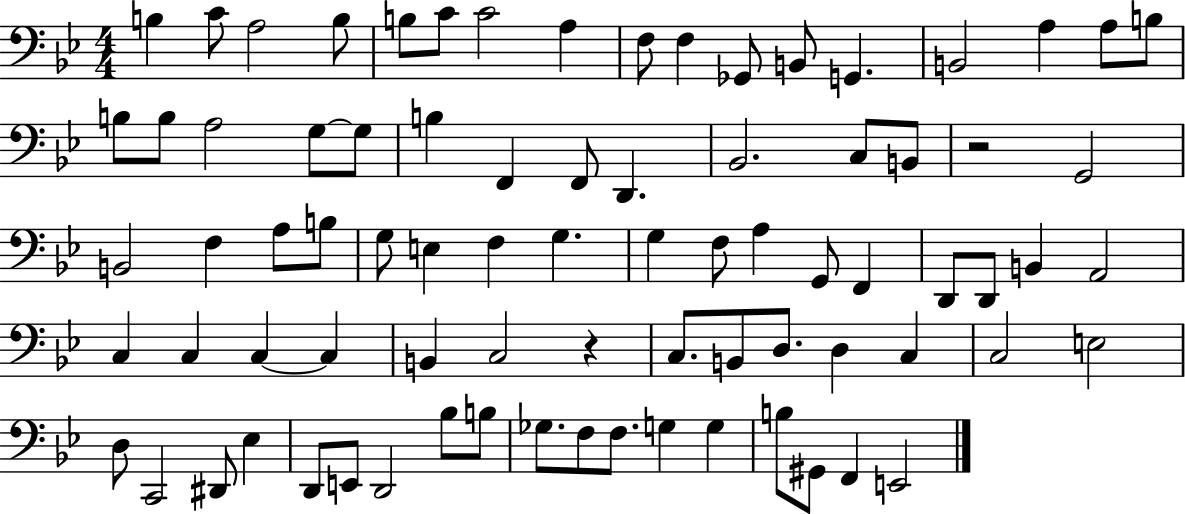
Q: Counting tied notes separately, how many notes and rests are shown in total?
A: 80